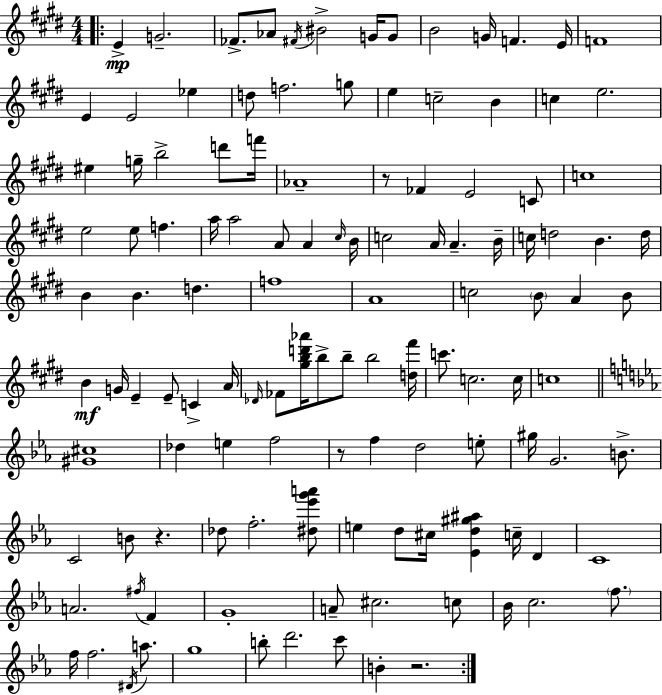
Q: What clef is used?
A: treble